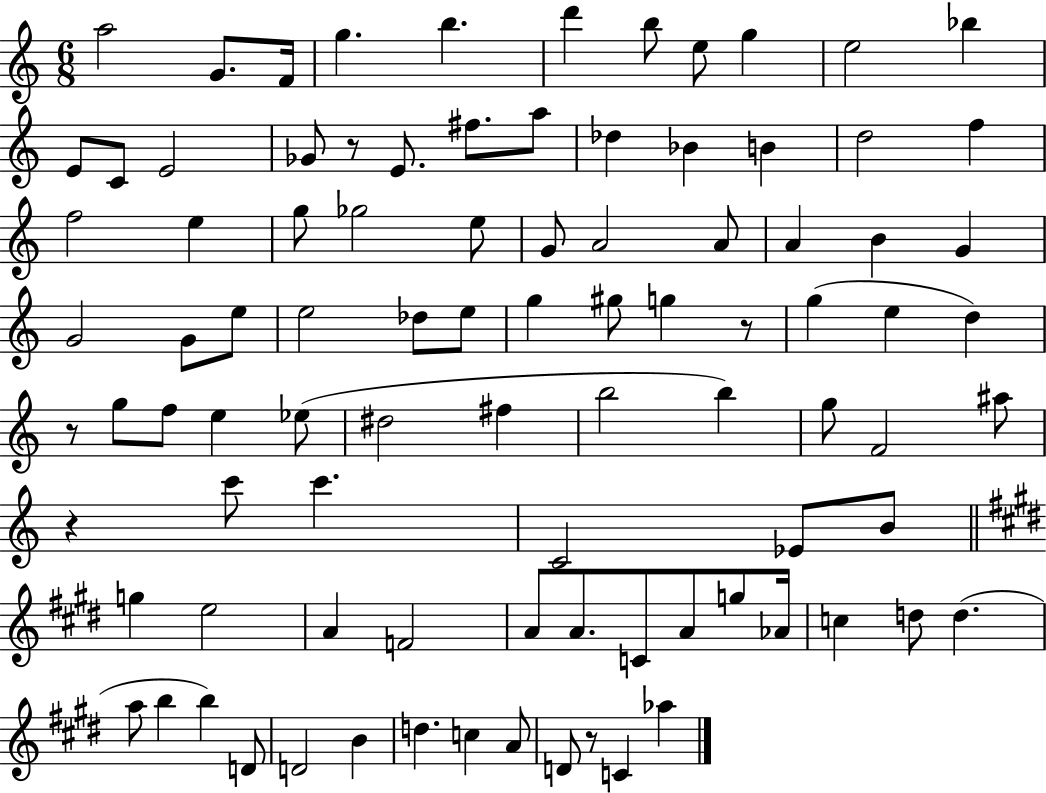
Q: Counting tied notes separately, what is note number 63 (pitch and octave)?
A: G5